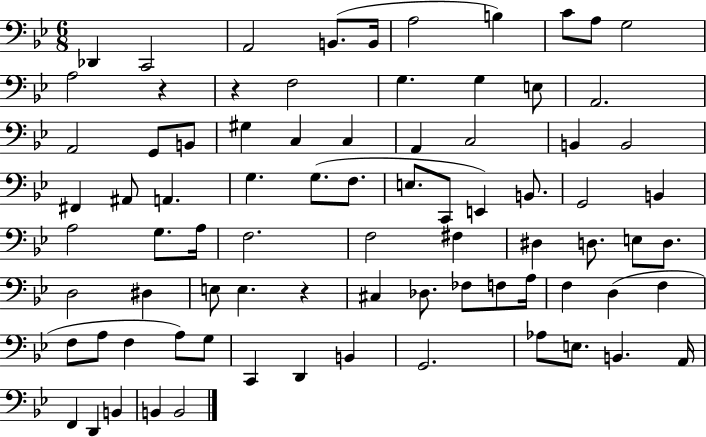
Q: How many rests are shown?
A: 3